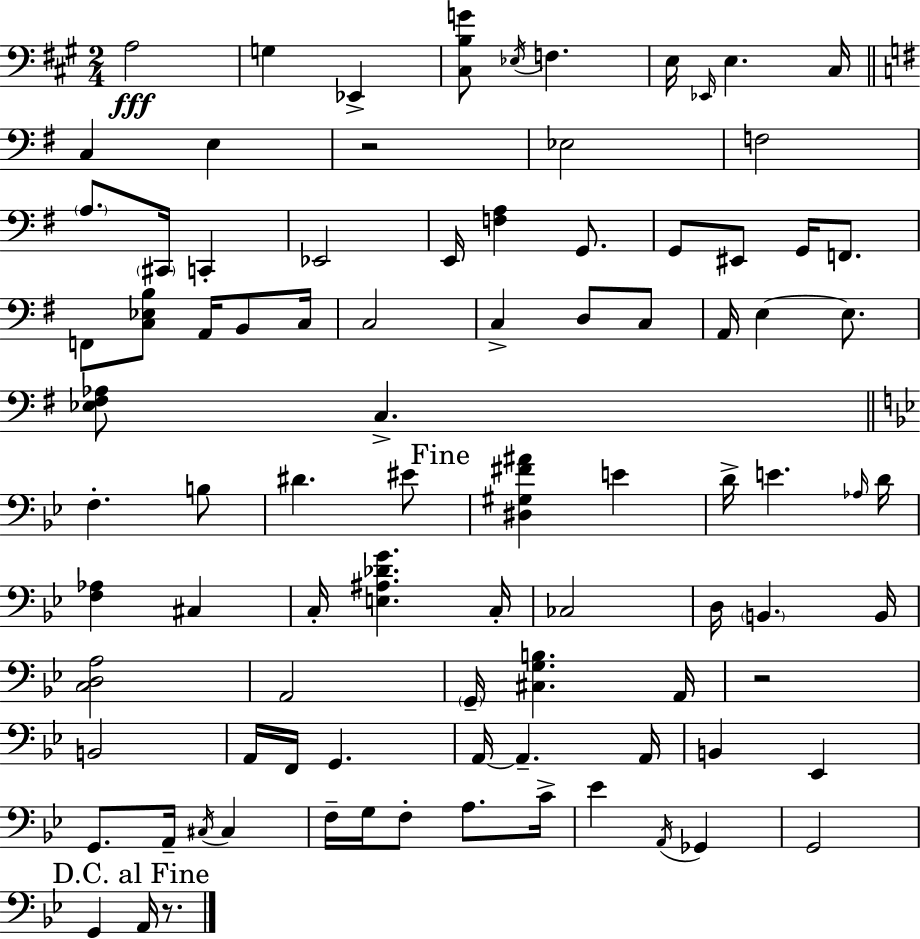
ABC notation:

X:1
T:
M:2/4
L:1/8
K:A clef=bass
!fff!A,4 | =G,2 !accent!_E,,2 | [C,B,=G] {/_E,/2} =F,3 | E,/2 {_E,,/2} =E,3 C,/2 ||
K:G clef=bass
C,2 E,2 | z4 | _E,4 | =F,4 |
A,3/2 ^C,,/2 .=C,,2 | _E,,4 | E,,/2 [=F,A,]2 G,,3/2 | G,, ^E,, G,,/2 =F,,3/2 |
=F,, [C,_E,B,] A,,/2 B,, C,/2 | C,4 | !accent!C,2 D, C, | A,,/2 E,2- E,3/2 |
[_E,F,_A,] !accent!C,3 ||
K:Gm clef=bass
.F,3 =B, | ^D3 ^E "^Fine"| [^D,^G,^F^A]2 =E2 | !accent!D/2 =E3 {_A,/2} D/2 |
[F,_A,]2 ^C,2 | .C,/2 [=E,^A,_DG]3 .C,/2 | _C,4 | D,/2 =B,,3 =B,,/2 |
[C,D,A,]4 | A,,4 | !tenuto!G,,/2 [^C,G,=B,]3 A,,/2 | z4 |
=B,,4 | A,,/2 F,,/2 G,,3 | A,,/2- !tenuto!A,,3 A,,/2 | =B,,2 E,,2 |
G,,3/2 !tenuto!A,,/2 {/^C,/2} ^C,2 | !tenuto!F,/2 G,/2 .F, A,3/2 !accent!C/2 | E2 {/A,,/2} _G,,2 | G,,4 |
G,,2 A,,/2 z3/2 "^D.C. al Fine"|]